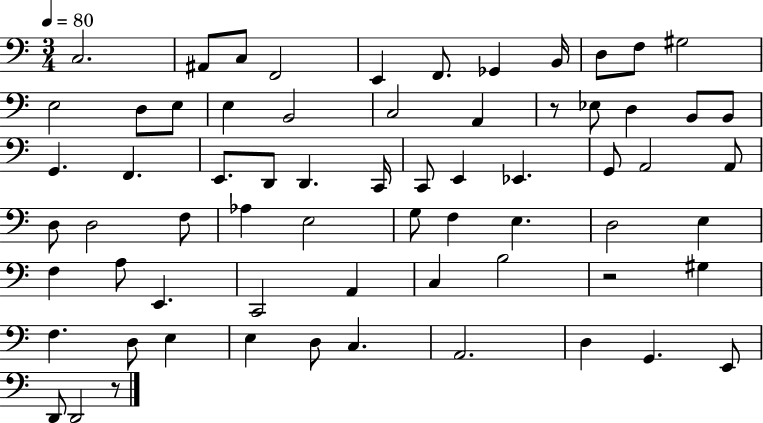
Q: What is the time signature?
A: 3/4